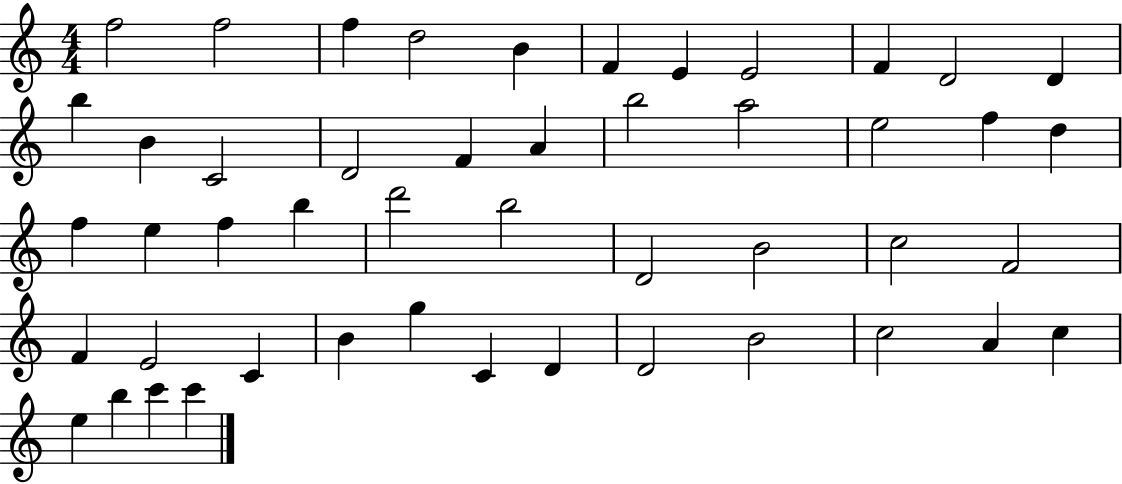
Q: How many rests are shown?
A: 0